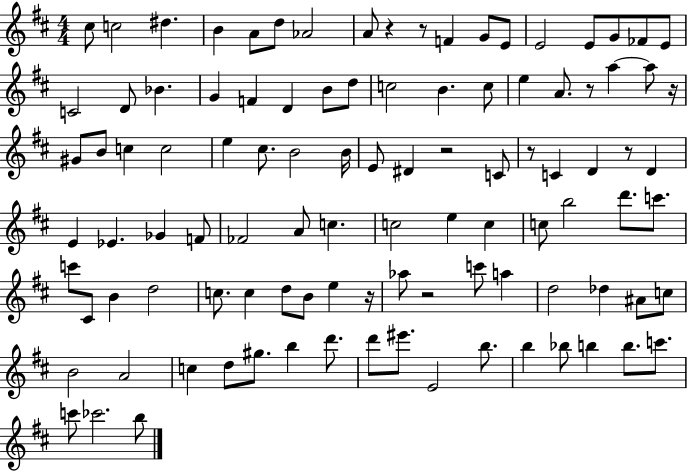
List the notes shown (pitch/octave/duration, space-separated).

C#5/e C5/h D#5/q. B4/q A4/e D5/e Ab4/h A4/e R/q R/e F4/q G4/e E4/e E4/h E4/e G4/e Fb4/e E4/e C4/h D4/e Bb4/q. G4/q F4/q D4/q B4/e D5/e C5/h B4/q. C5/e E5/q A4/e. R/e A5/q A5/e R/s G#4/e B4/e C5/q C5/h E5/q C#5/e. B4/h B4/s E4/e D#4/q R/h C4/e R/e C4/q D4/q R/e D4/q E4/q Eb4/q. Gb4/q F4/e Fb4/h A4/e C5/q. C5/h E5/q C5/q C5/e B5/h D6/e. C6/e. C6/e C#4/e B4/q D5/h C5/e. C5/q D5/e B4/e E5/q R/s Ab5/e R/h C6/e A5/q D5/h Db5/q A#4/e C5/e B4/h A4/h C5/q D5/e G#5/e. B5/q D6/e. D6/e E#6/e. E4/h B5/e. B5/q Bb5/e B5/q B5/e. C6/e. C6/e Cb6/h. B5/e